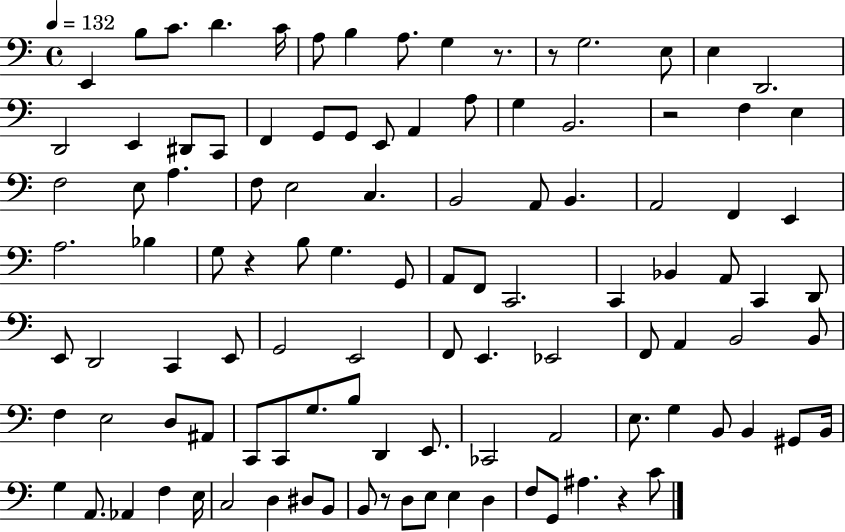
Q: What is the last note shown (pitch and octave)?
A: C4